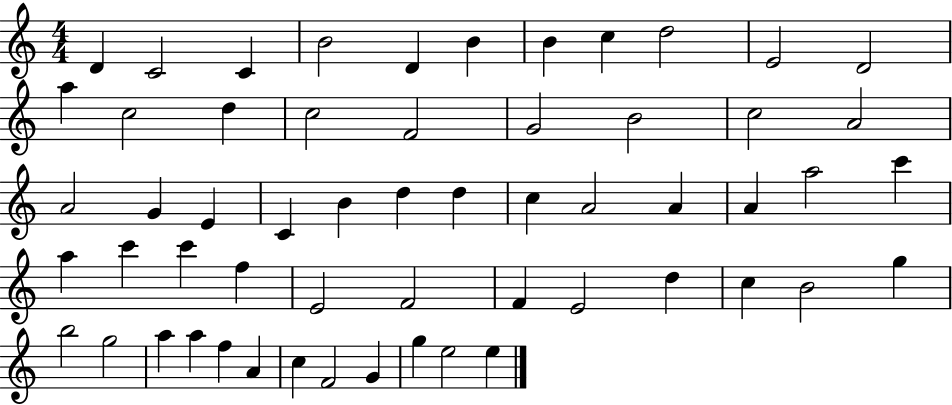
D4/q C4/h C4/q B4/h D4/q B4/q B4/q C5/q D5/h E4/h D4/h A5/q C5/h D5/q C5/h F4/h G4/h B4/h C5/h A4/h A4/h G4/q E4/q C4/q B4/q D5/q D5/q C5/q A4/h A4/q A4/q A5/h C6/q A5/q C6/q C6/q F5/q E4/h F4/h F4/q E4/h D5/q C5/q B4/h G5/q B5/h G5/h A5/q A5/q F5/q A4/q C5/q F4/h G4/q G5/q E5/h E5/q